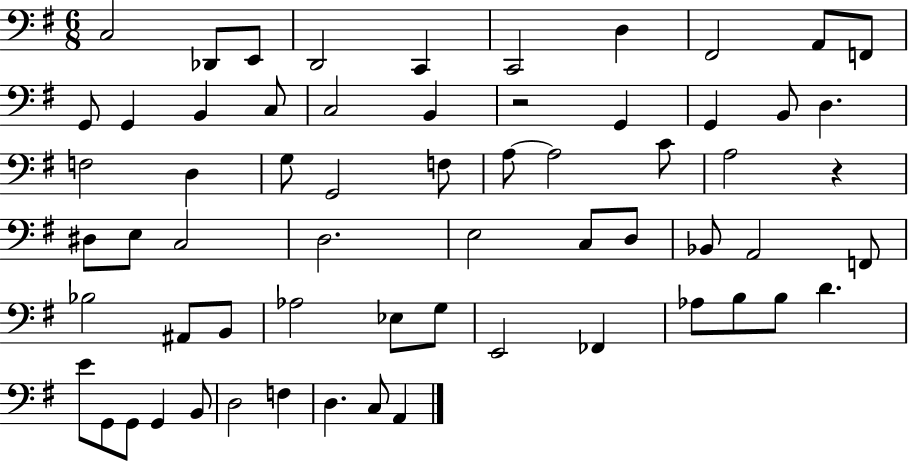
C3/h Db2/e E2/e D2/h C2/q C2/h D3/q F#2/h A2/e F2/e G2/e G2/q B2/q C3/e C3/h B2/q R/h G2/q G2/q B2/e D3/q. F3/h D3/q G3/e G2/h F3/e A3/e A3/h C4/e A3/h R/q D#3/e E3/e C3/h D3/h. E3/h C3/e D3/e Bb2/e A2/h F2/e Bb3/h A#2/e B2/e Ab3/h Eb3/e G3/e E2/h Fb2/q Ab3/e B3/e B3/e D4/q. E4/e G2/e G2/e G2/q B2/e D3/h F3/q D3/q. C3/e A2/q